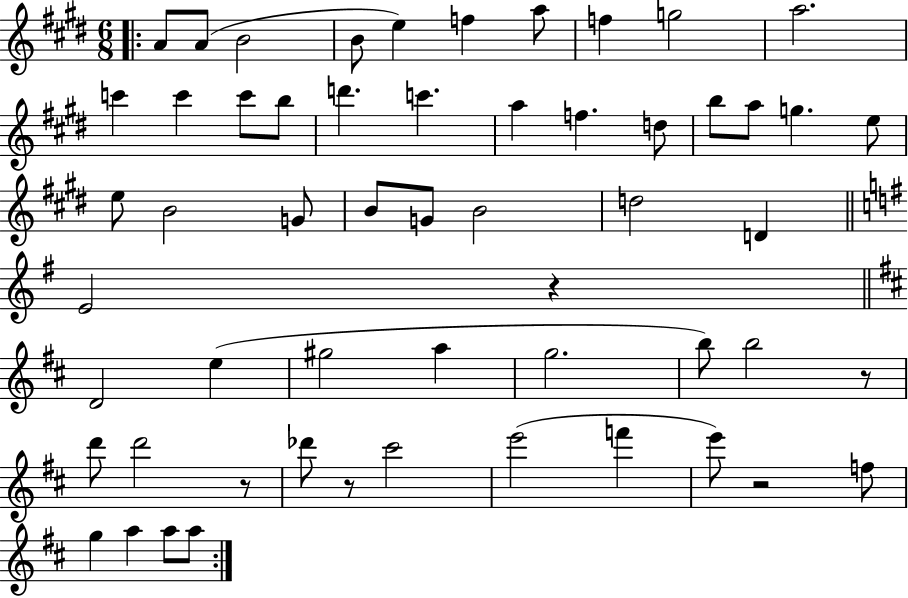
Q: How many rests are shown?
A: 5